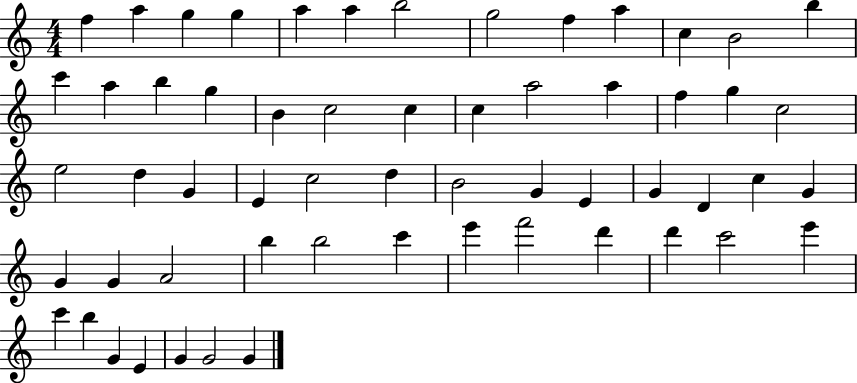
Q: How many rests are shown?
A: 0